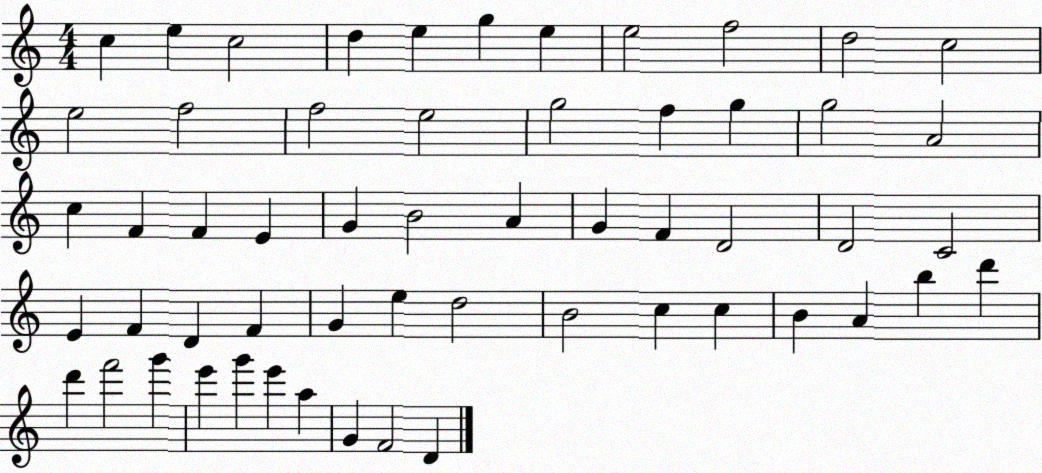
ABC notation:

X:1
T:
M:4/4
L:1/8
K:C
c2 e2 c4 | d2 e2 g2 e2 | e4 f4 | d4 c4 |
e4 f4 | f4 e4 | g4 f2 g2 | g4 A4 |
c2 F2 F2 E2 | G2 B4 A2 | G2 F2 D4 | D4 C4 |
E2 F2 D2 F2 | G2 e2 d4 | B4 c2 c2 | B2 A2 b2 d'2 |
d'2 f'4 g'2 | e'2 g'2 e'2 a2 | G2 F4 D2 |]